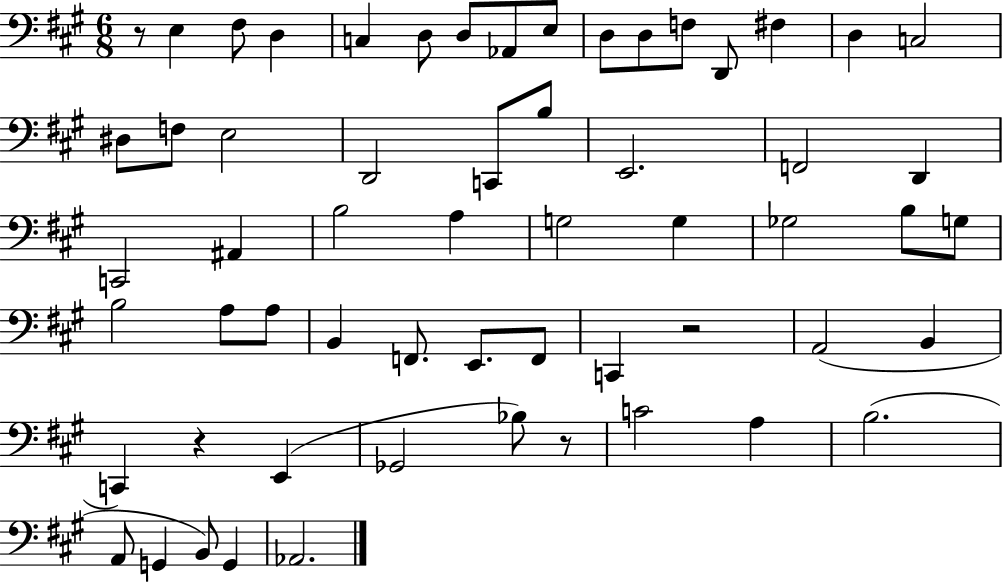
{
  \clef bass
  \numericTimeSignature
  \time 6/8
  \key a \major
  r8 e4 fis8 d4 | c4 d8 d8 aes,8 e8 | d8 d8 f8 d,8 fis4 | d4 c2 | \break dis8 f8 e2 | d,2 c,8 b8 | e,2. | f,2 d,4 | \break c,2 ais,4 | b2 a4 | g2 g4 | ges2 b8 g8 | \break b2 a8 a8 | b,4 f,8. e,8. f,8 | c,4 r2 | a,2( b,4 | \break c,4) r4 e,4( | ges,2 bes8) r8 | c'2 a4 | b2.( | \break a,8 g,4 b,8) g,4 | aes,2. | \bar "|."
}